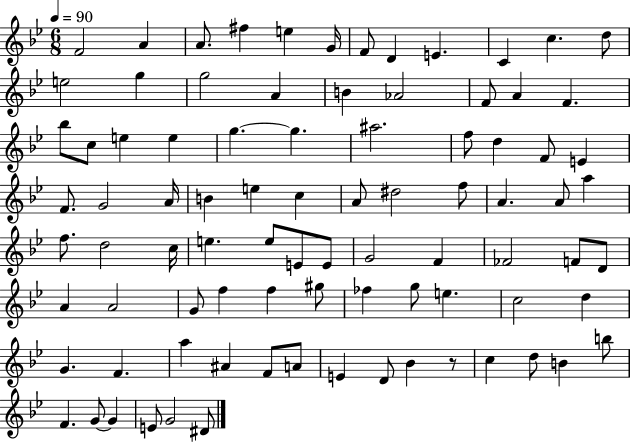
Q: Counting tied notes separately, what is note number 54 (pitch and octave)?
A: Fb4